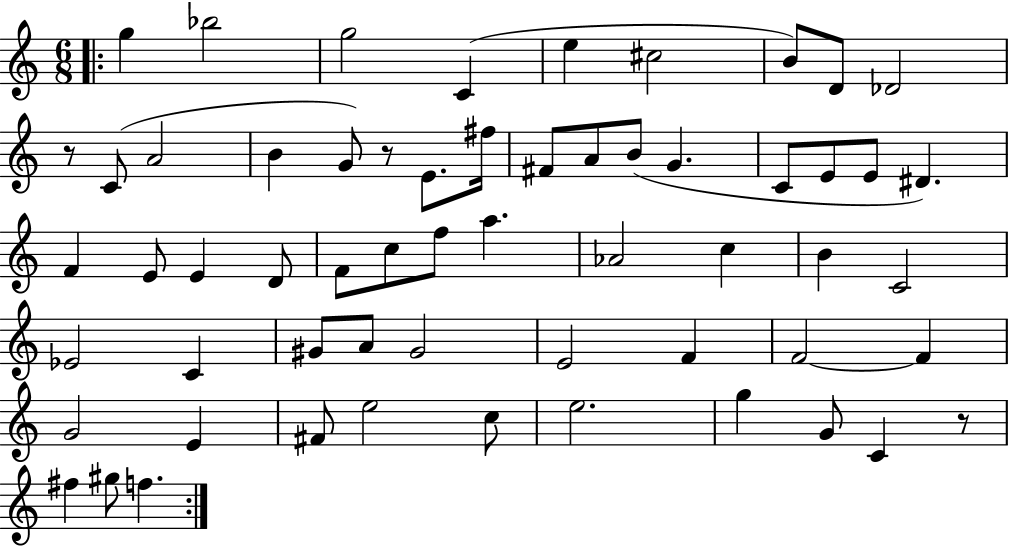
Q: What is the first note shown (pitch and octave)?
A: G5